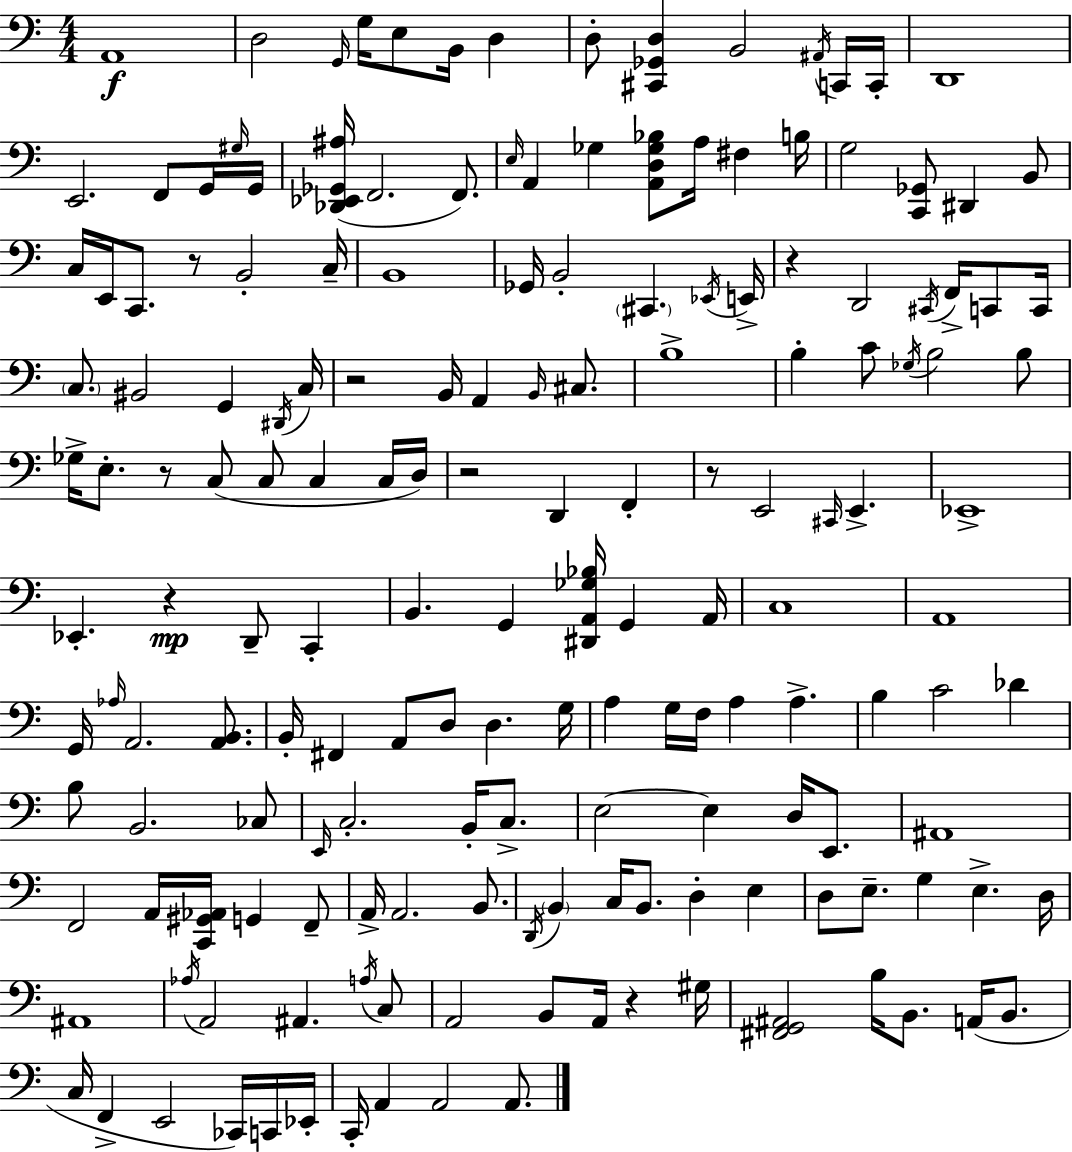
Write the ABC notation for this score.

X:1
T:
M:4/4
L:1/8
K:C clef=bass
!f!A,,8 | D,4 {G,,/2} G,/2 E, B,,/2 D,2 | .D, [^C,,_G,,D,]2 B,,4 {/^A,,/2} =C,,/2 .=C,,/2 | D,,8 |
E,,6 F,, G,,/2 {^G,/2} =G,,/2 | ([_D,,_E,,_G,,^A,]/2 F,,6 F,,3/2) | {E,/2} A,,2 _G,2 [A,,D,_G,_B,] A,/2 ^F,2 =B,/2 | G,4 [C,,_G,,] ^D,,2 B,, |
C,/2 E,,/2 C,,3/2 z .B,,4 !tenuto!C,/2 | B,,8 | _G,,/2 .B,,4 ^C,,3 {/_E,,/2} !accent!=E,,/2 | z2 D,,4 {/^C,,/2} !accent!F,,/2 =C,, =C,,/2 |
C,3/2 ^B,,4 G,,2 {/^D,,/2} C,/2 | z4 B,,/2 A,,2 {B,,/2} ^C,3/2 | !accent!B,8 | .B,2 C {/_G,/2} B,4 B, |
!accent!_G,/2 .E,3/2 z (C, C, C,2 C,/2 D,/2) | z4 D,,2 .F,,2 | z E,,4 {^C,,/2} !accent!E,,3 | !accent!_E,,8 |
._E,,3 !mp!z2 !tenuto!D,, .C,,2 | B,,3 G,,2 [^D,,A,,_G,_B,]/2 =G,,2 A,,/2 | C,8 | A,,8 |
G,,/2 {_A,/2} =A,,6 [=A,,B,,]3/2 | .B,,/2 ^F,,2 A,, D, D,3 G,/2 | A,2 G,/2 F,/2 A,2 !accent!A,3 | B,2 C4 _D2 |
B, B,,6 _C, | {E,,/2} .C,6 .B,,/2 !accent!C,3/2 | E,4- E,2 D,/2 E,,3/2 | ^A,,8 |
F,,4 A,,/2 [C,,^G,,_A,,]/2 =G,,2 !tenuto!F,, | !accent!A,,/2 A,,6 B,,3/2 | {/D,,/2} B,,2 C,/2 B,,3/2 .D,2 E,2 | D, !tenuto!E,3/2 G,2 !accent!E,3 D,/2 |
^A,,8 | {/_A,/2} =A,,4 ^A,,3 {/=A,/2} C, | A,,4 B,, A,,/2 z2 ^G,/2 | [^F,,G,,^A,,]4 B,/2 B,,3/2 (=A,,/2 B,,3/2 |
C,/2 !accent!F,,2 E,,4 _C,,/2) =C,,/2 ._E,,/2 | .C,,/2 A,,2 A,,4 A,,3/2 |]